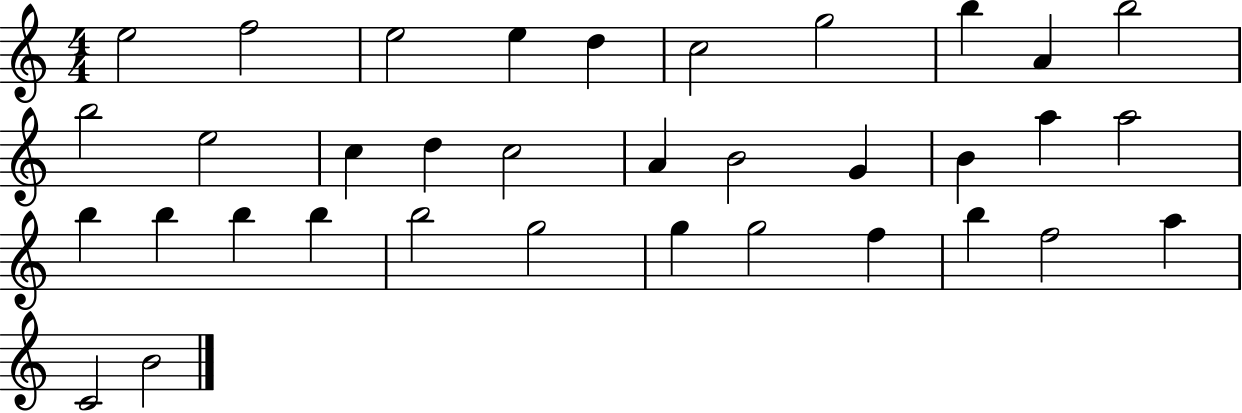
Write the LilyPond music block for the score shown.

{
  \clef treble
  \numericTimeSignature
  \time 4/4
  \key c \major
  e''2 f''2 | e''2 e''4 d''4 | c''2 g''2 | b''4 a'4 b''2 | \break b''2 e''2 | c''4 d''4 c''2 | a'4 b'2 g'4 | b'4 a''4 a''2 | \break b''4 b''4 b''4 b''4 | b''2 g''2 | g''4 g''2 f''4 | b''4 f''2 a''4 | \break c'2 b'2 | \bar "|."
}